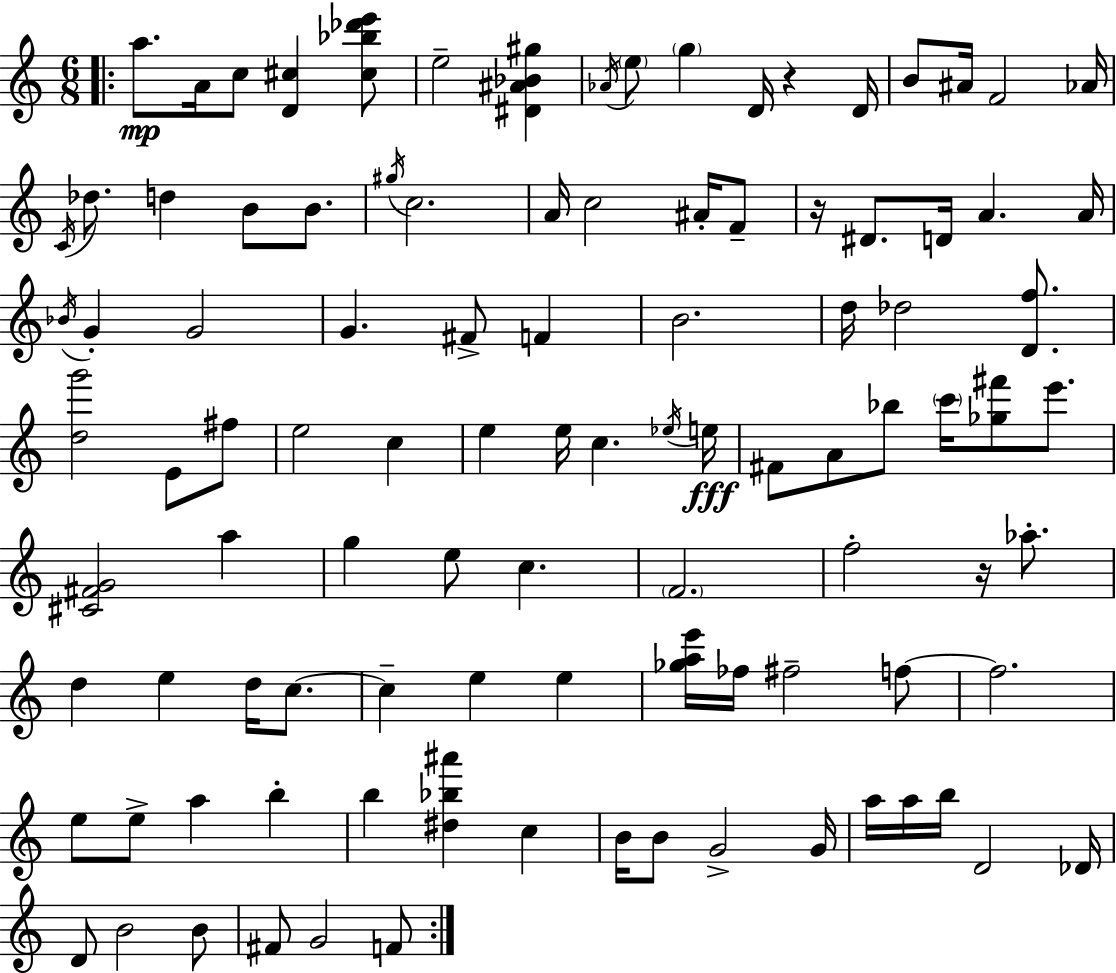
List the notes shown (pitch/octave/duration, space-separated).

A5/e. A4/s C5/e [D4,C#5]/q [C#5,Bb5,Db6,E6]/e E5/h [D#4,A#4,Bb4,G#5]/q {Ab4/s} E5/e G5/q D4/s R/q D4/s B4/e A#4/s F4/h Ab4/s {C4/s} Db5/e. D5/q B4/e B4/e. {G#5/s} C5/h. A4/s C5/h A#4/s F4/e R/s D#4/e. D4/s A4/q. A4/s {Bb4/s} G4/q G4/h G4/q. F#4/e F4/q B4/h. D5/s Db5/h [D4,F5]/e. [D5,G6]/h E4/e F#5/e E5/h C5/q E5/q E5/s C5/q. {Eb5/s} E5/s F#4/e A4/e Bb5/e C6/s [Gb5,F#6]/e E6/e. [C#4,F#4,G4]/h A5/q G5/q E5/e C5/q. F4/h. F5/h R/s Ab5/e. D5/q E5/q D5/s C5/e. C5/q E5/q E5/q [Gb5,A5,E6]/s Fb5/s F#5/h F5/e F5/h. E5/e E5/e A5/q B5/q B5/q [D#5,Bb5,A#6]/q C5/q B4/s B4/e G4/h G4/s A5/s A5/s B5/s D4/h Db4/s D4/e B4/h B4/e F#4/e G4/h F4/e